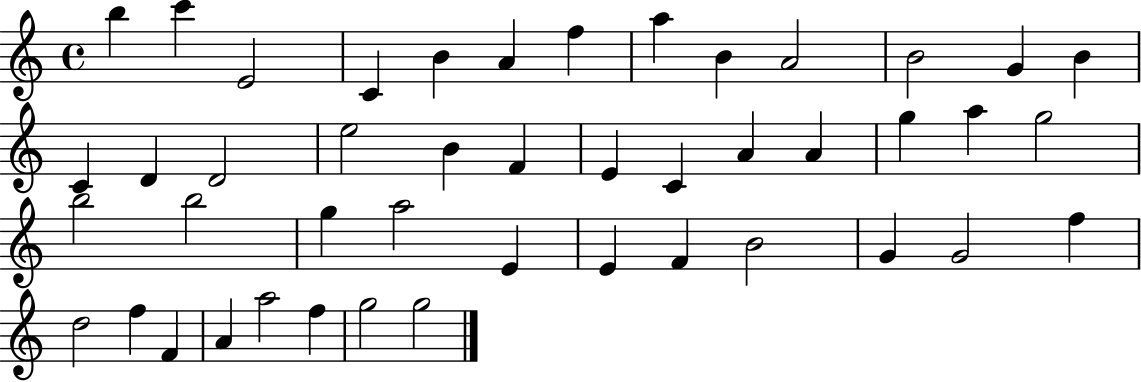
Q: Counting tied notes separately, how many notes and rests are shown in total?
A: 45